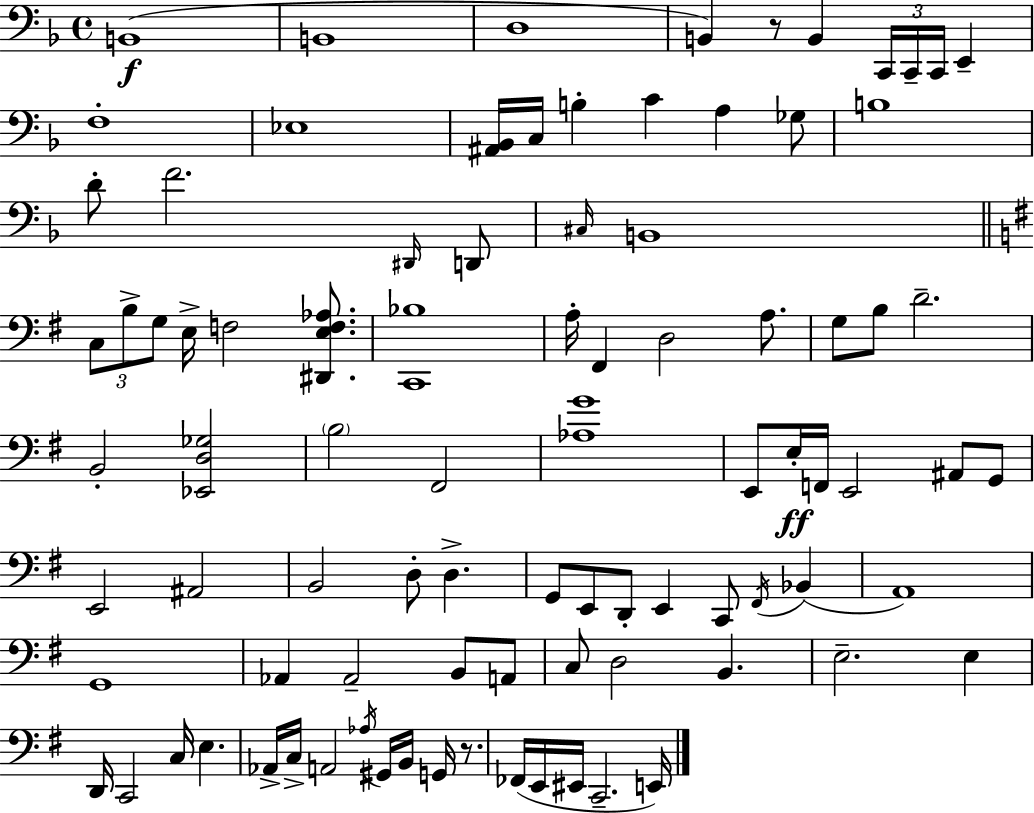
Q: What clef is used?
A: bass